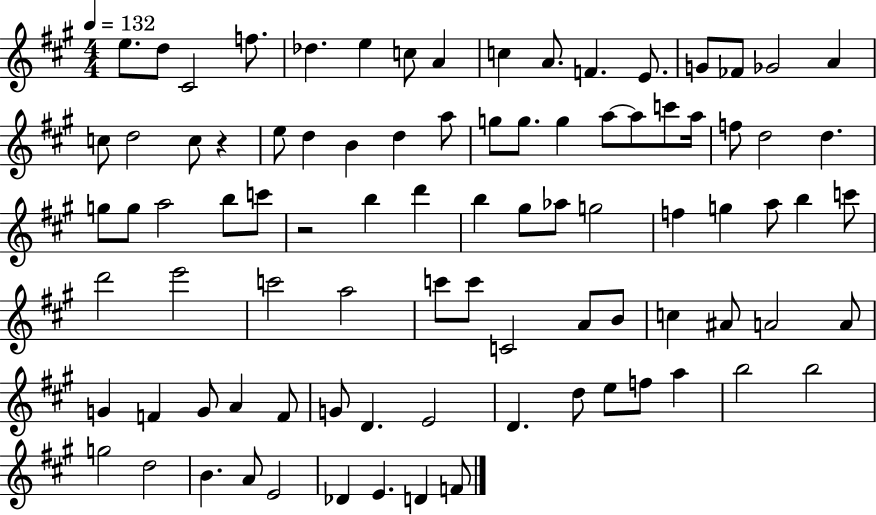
{
  \clef treble
  \numericTimeSignature
  \time 4/4
  \key a \major
  \tempo 4 = 132
  e''8. d''8 cis'2 f''8. | des''4. e''4 c''8 a'4 | c''4 a'8. f'4. e'8. | g'8 fes'8 ges'2 a'4 | \break c''8 d''2 c''8 r4 | e''8 d''4 b'4 d''4 a''8 | g''8 g''8. g''4 a''8~ a''8 c'''8 a''16 | f''8 d''2 d''4. | \break g''8 g''8 a''2 b''8 c'''8 | r2 b''4 d'''4 | b''4 gis''8 aes''8 g''2 | f''4 g''4 a''8 b''4 c'''8 | \break d'''2 e'''2 | c'''2 a''2 | c'''8 c'''8 c'2 a'8 b'8 | c''4 ais'8 a'2 a'8 | \break g'4 f'4 g'8 a'4 f'8 | g'8 d'4. e'2 | d'4. d''8 e''8 f''8 a''4 | b''2 b''2 | \break g''2 d''2 | b'4. a'8 e'2 | des'4 e'4. d'4 f'8 | \bar "|."
}